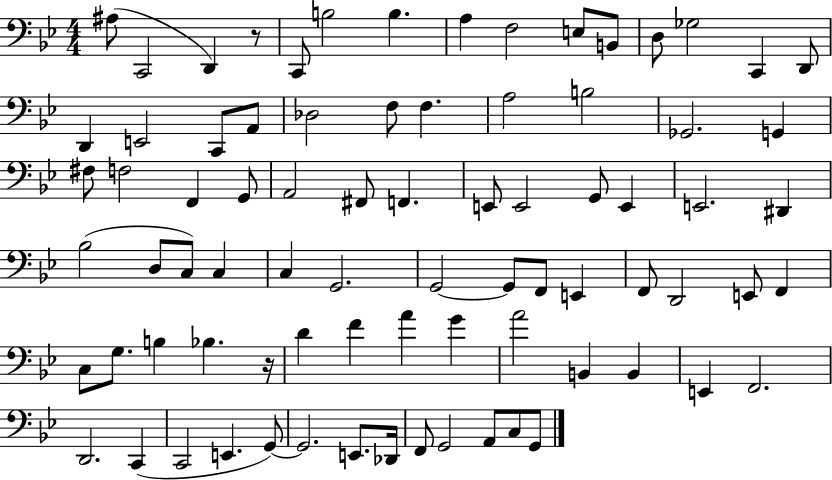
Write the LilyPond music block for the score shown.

{
  \clef bass
  \numericTimeSignature
  \time 4/4
  \key bes \major
  ais8( c,2 d,4) r8 | c,8 b2 b4. | a4 f2 e8 b,8 | d8 ges2 c,4 d,8 | \break d,4 e,2 c,8 a,8 | des2 f8 f4. | a2 b2 | ges,2. g,4 | \break fis8 f2 f,4 g,8 | a,2 fis,8 f,4. | e,8 e,2 g,8 e,4 | e,2. dis,4 | \break bes2( d8 c8) c4 | c4 g,2. | g,2~ g,8 f,8 e,4 | f,8 d,2 e,8 f,4 | \break c8 g8. b4 bes4. r16 | d'4 f'4 a'4 g'4 | a'2 b,4 b,4 | e,4 f,2. | \break d,2. c,4( | c,2 e,4. g,8~) | g,2. e,8. des,16 | f,8 g,2 a,8 c8 g,8 | \break \bar "|."
}